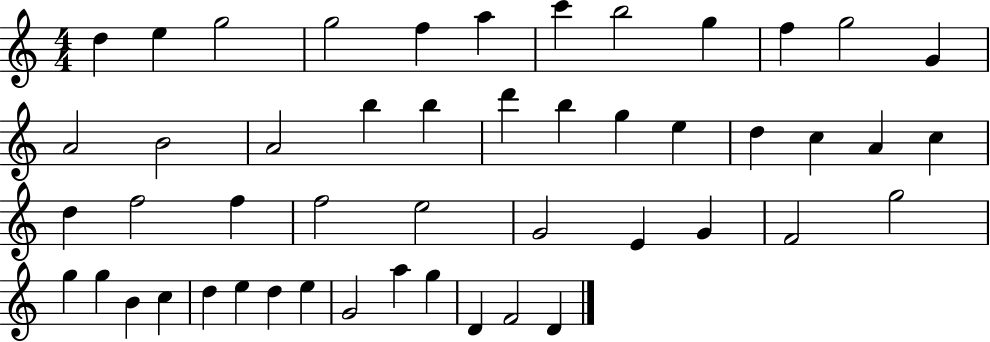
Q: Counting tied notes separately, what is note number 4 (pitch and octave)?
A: G5